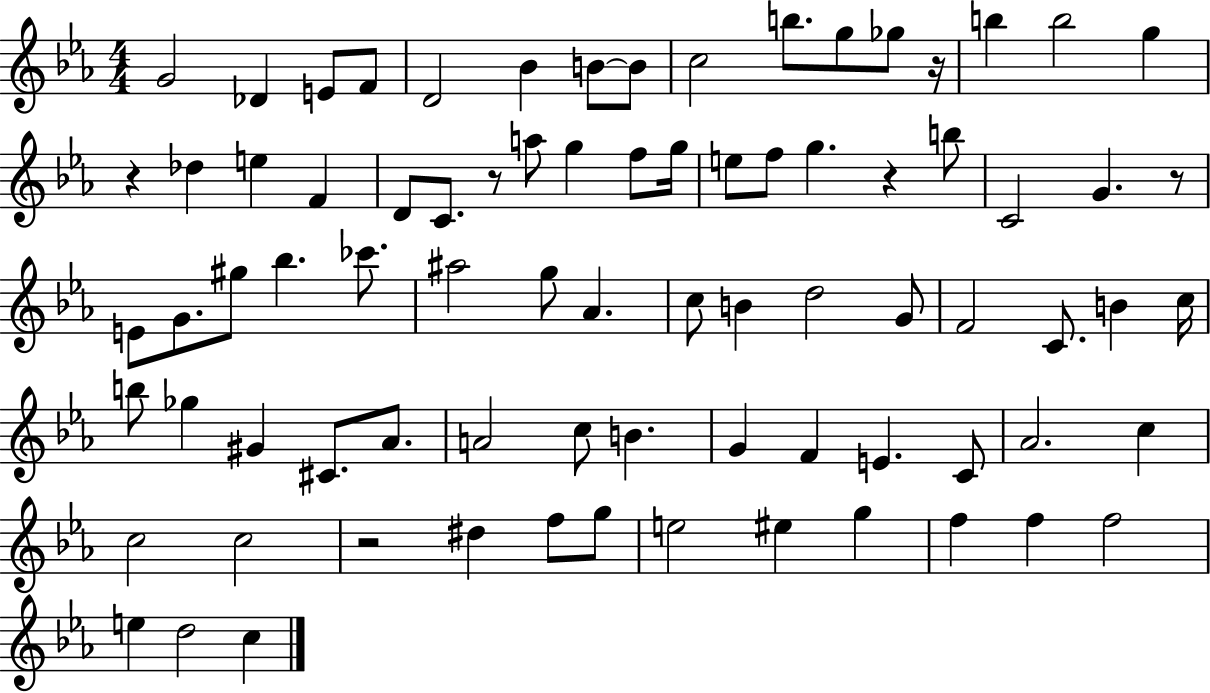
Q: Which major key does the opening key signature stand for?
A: Eb major